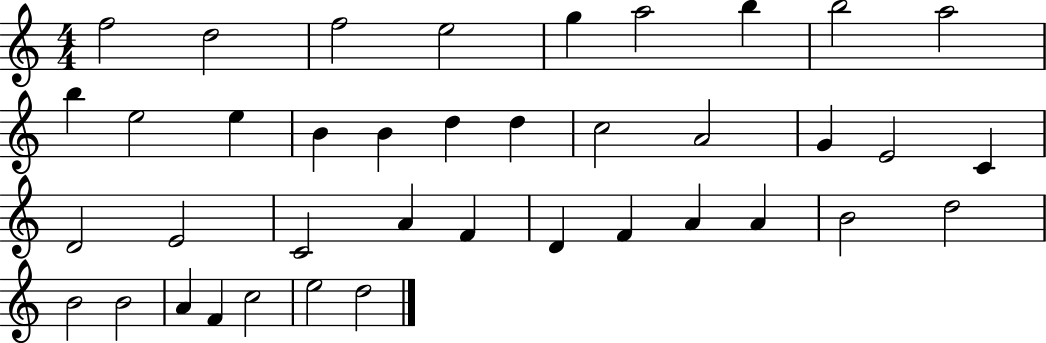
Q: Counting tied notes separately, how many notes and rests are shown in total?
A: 39